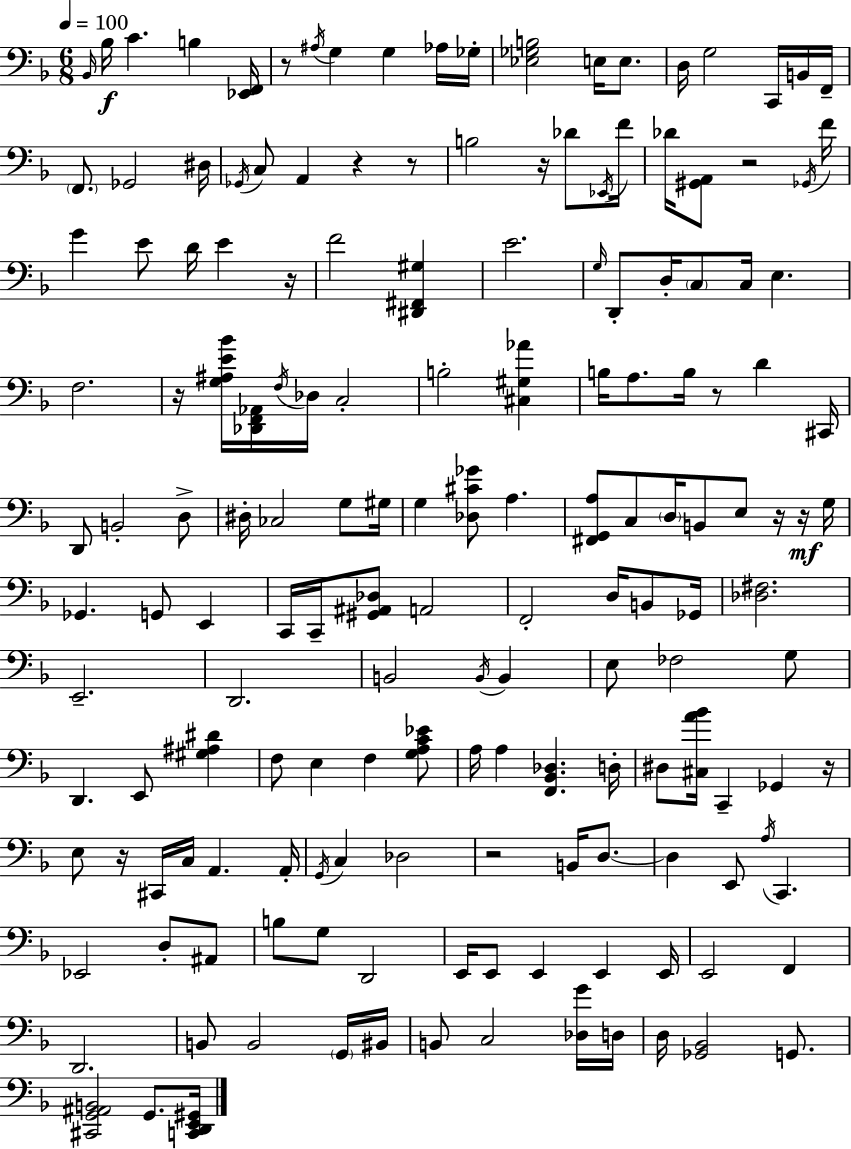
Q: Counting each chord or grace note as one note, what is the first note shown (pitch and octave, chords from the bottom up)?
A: Bb2